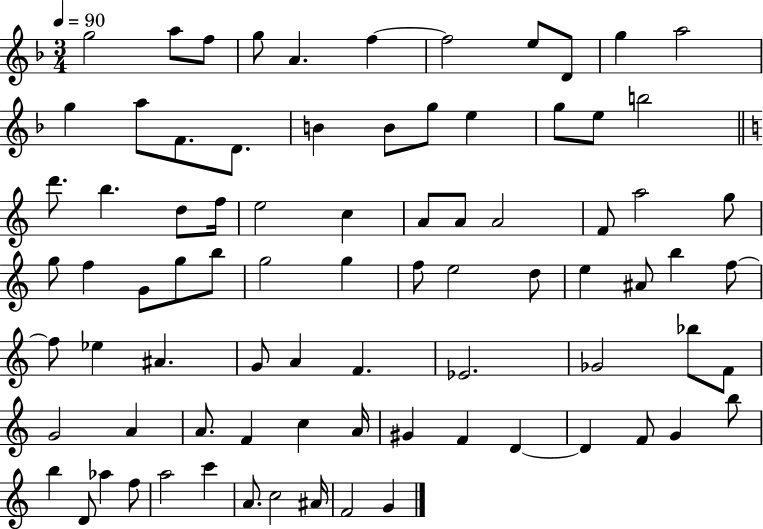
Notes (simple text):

G5/h A5/e F5/e G5/e A4/q. F5/q F5/h E5/e D4/e G5/q A5/h G5/q A5/e F4/e. D4/e. B4/q B4/e G5/e E5/q G5/e E5/e B5/h D6/e. B5/q. D5/e F5/s E5/h C5/q A4/e A4/e A4/h F4/e A5/h G5/e G5/e F5/q G4/e G5/e B5/e G5/h G5/q F5/e E5/h D5/e E5/q A#4/e B5/q F5/e F5/e Eb5/q A#4/q. G4/e A4/q F4/q. Eb4/h. Gb4/h Bb5/e F4/e G4/h A4/q A4/e. F4/q C5/q A4/s G#4/q F4/q D4/q D4/q F4/e G4/q B5/e B5/q D4/e Ab5/q F5/e A5/h C6/q A4/e. C5/h A#4/s F4/h G4/q